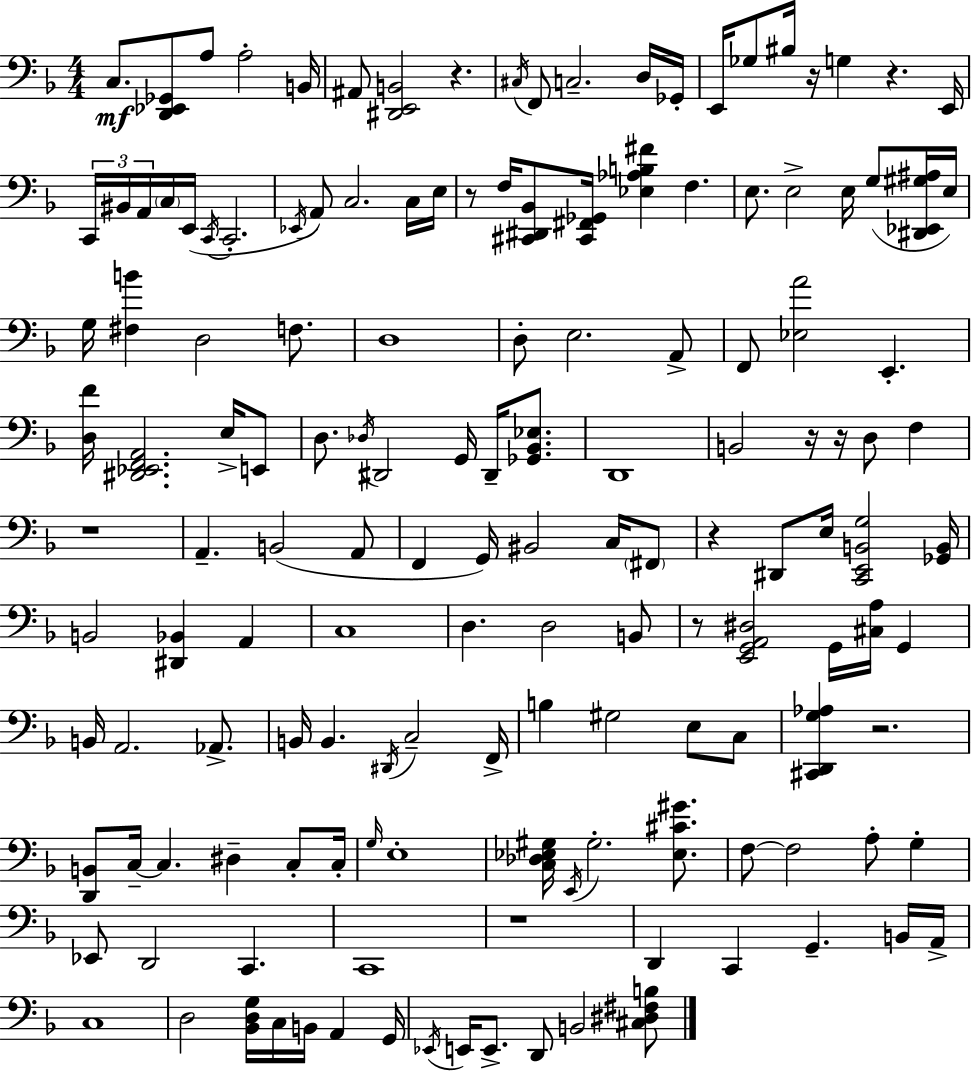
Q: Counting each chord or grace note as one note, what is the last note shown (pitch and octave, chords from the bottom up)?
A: [C#3,D#3,F#3,B3]